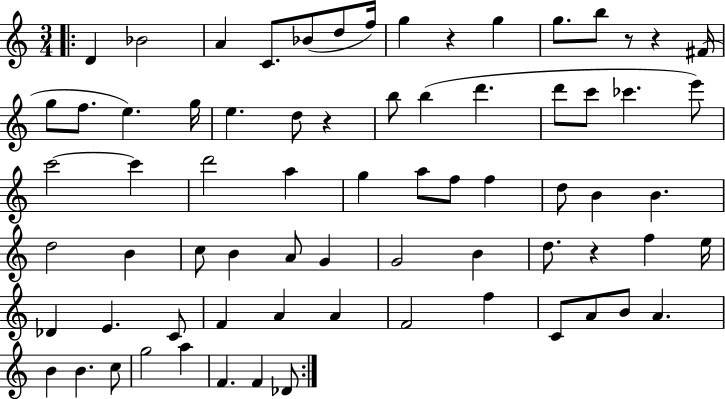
{
  \clef treble
  \numericTimeSignature
  \time 3/4
  \key c \major
  \repeat volta 2 { \bar ".|:" d'4 bes'2 | a'4 c'8. bes'8( d''8 f''16) | g''4 r4 g''4 | g''8. b''8 r8 r4 fis'16( | \break g''8 f''8. e''4.) g''16 | e''4. d''8 r4 | b''8 b''4( d'''4. | d'''8 c'''8 ces'''4. e'''8) | \break c'''2~ c'''4 | d'''2 a''4 | g''4 a''8 f''8 f''4 | d''8 b'4 b'4. | \break d''2 b'4 | c''8 b'4 a'8 g'4 | g'2 b'4 | d''8. r4 f''4 e''16 | \break des'4 e'4. c'8 | f'4 a'4 a'4 | f'2 f''4 | c'8 a'8 b'8 a'4. | \break b'4 b'4. c''8 | g''2 a''4 | f'4. f'4 des'8 | }
}